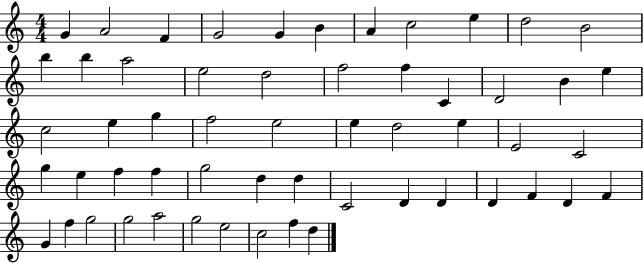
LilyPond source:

{
  \clef treble
  \numericTimeSignature
  \time 4/4
  \key c \major
  g'4 a'2 f'4 | g'2 g'4 b'4 | a'4 c''2 e''4 | d''2 b'2 | \break b''4 b''4 a''2 | e''2 d''2 | f''2 f''4 c'4 | d'2 b'4 e''4 | \break c''2 e''4 g''4 | f''2 e''2 | e''4 d''2 e''4 | e'2 c'2 | \break g''4 e''4 f''4 f''4 | g''2 d''4 d''4 | c'2 d'4 d'4 | d'4 f'4 d'4 f'4 | \break g'4 f''4 g''2 | g''2 a''2 | g''2 e''2 | c''2 f''4 d''4 | \break \bar "|."
}